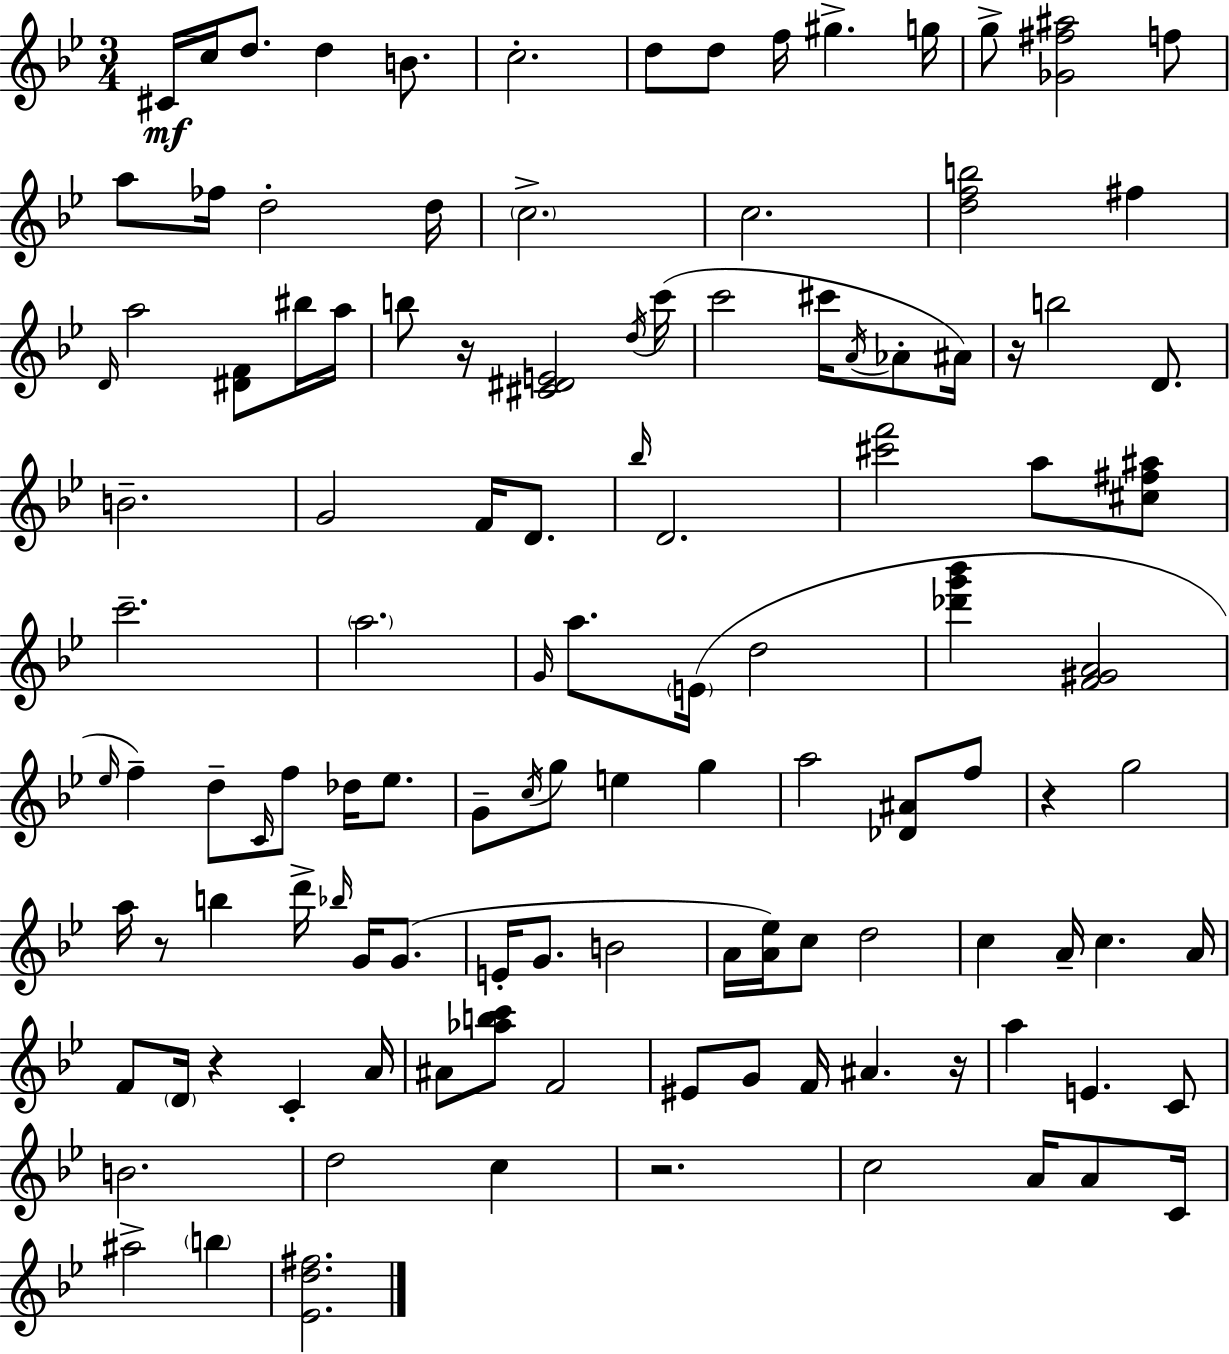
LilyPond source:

{
  \clef treble
  \numericTimeSignature
  \time 3/4
  \key g \minor
  cis'16\mf c''16 d''8. d''4 b'8. | c''2.-. | d''8 d''8 f''16 gis''4.-> g''16 | g''8-> <ges' fis'' ais''>2 f''8 | \break a''8 fes''16 d''2-. d''16 | \parenthesize c''2.-> | c''2. | <d'' f'' b''>2 fis''4 | \break \grace { d'16 } a''2 <dis' f'>8 bis''16 a''16 | b''8 r16 <cis' dis' e'>2 \acciaccatura { d''16 } c'''16( | c'''2 cis'''16 \acciaccatura { a'16 } aes'8-. ais'16) | r16 b''2 d'8. | \break b'2.-- | g'2 f'16 d'8. | \grace { bes''16 } d'2. | <cis''' f'''>2 a''8 <cis'' fis'' ais''>8 | \break c'''2.-- | \parenthesize a''2. | \grace { g'16 } a''8. \parenthesize e'16( d''2 | <des''' g''' bes'''>4 <f' gis' a'>2 | \break \grace { ees''16 } f''4--) d''8-- \grace { c'16 } f''8 des''16 ees''8. | g'8-- \acciaccatura { c''16 } g''8 e''4 g''4 | a''2 <des' ais'>8 f''8 | r4 g''2 | \break a''16 r8 b''4 d'''16-> \grace { bes''16 } g'16 g'8.( | e'16-. g'8. b'2 | a'16 <a' ees''>16) c''8 d''2 | c''4 a'16-- c''4. a'16 | \break f'8 \parenthesize d'16 r4 c'4-. a'16 | ais'8 <aes'' b'' c'''>8 f'2 | eis'8 g'8 f'16 ais'4. r16 | a''4 e'4. c'8 | \break b'2. | d''2 c''4 | r2. | c''2 a'16 a'8 c'16 | \break ais''2-> \parenthesize b''4 | <ees' d'' fis''>2. | \bar "|."
}